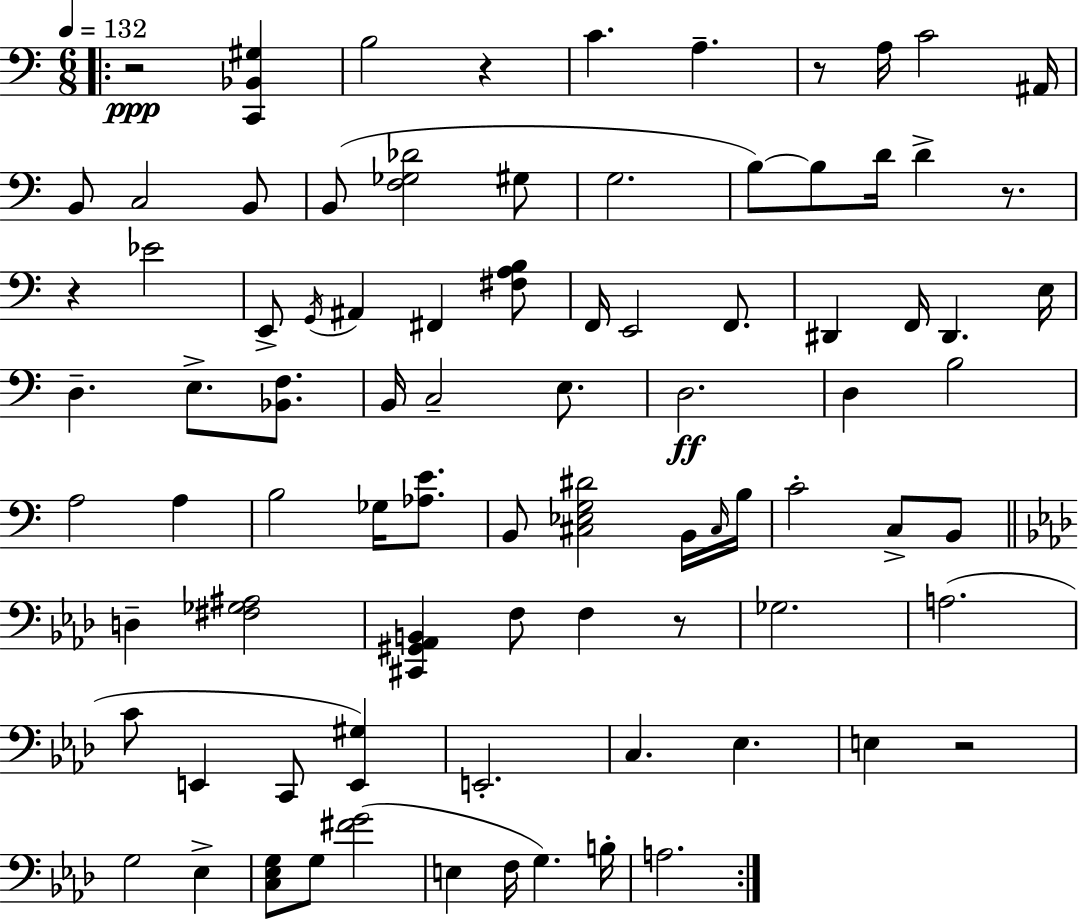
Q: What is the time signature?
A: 6/8